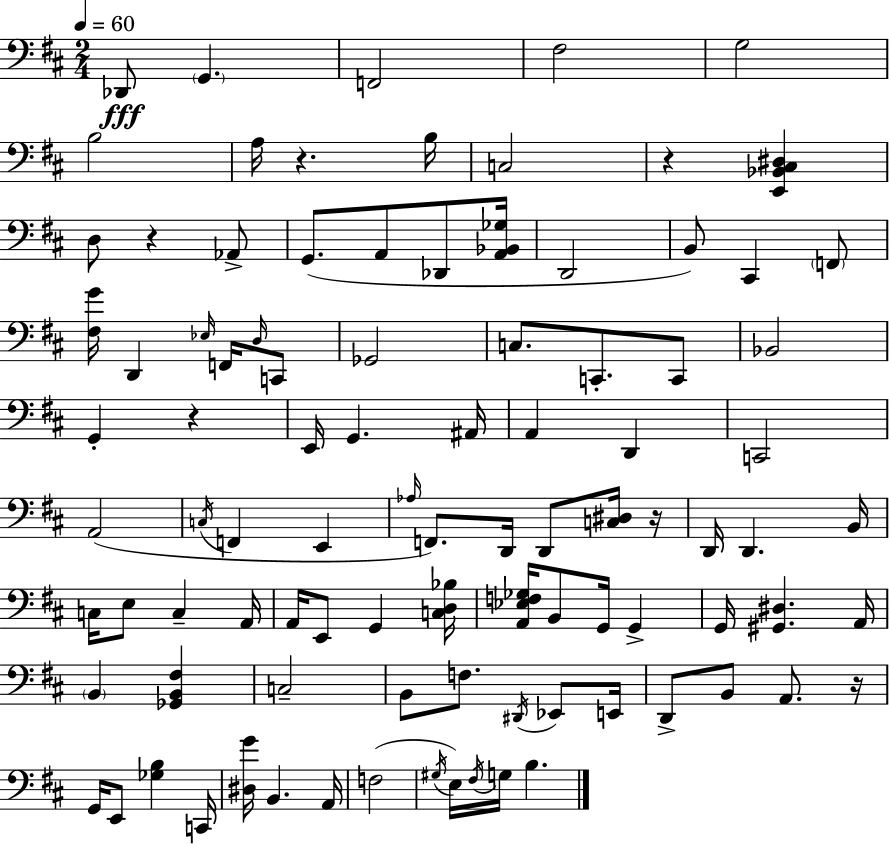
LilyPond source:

{
  \clef bass
  \numericTimeSignature
  \time 2/4
  \key d \major
  \tempo 4 = 60
  des,8\fff \parenthesize g,4. | f,2 | fis2 | g2 | \break b2 | a16 r4. b16 | c2 | r4 <e, bes, cis dis>4 | \break d8 r4 aes,8-> | g,8.( a,8 des,8 <a, bes, ges>16 | d,2 | b,8) cis,4 \parenthesize f,8 | \break <fis g'>16 d,4 \grace { ees16 } f,16 \grace { d16 } c,8 | ges,2 | c8. c,8.-. c,8 | bes,2 | \break g,4-. r4 | e,16 g,4. ais,16 | a,4 d,4 | c,2 | \break a,2( | \acciaccatura { c16 } f,4 e,4 | \grace { aes16 } f,8.) d,16 d,8 <c dis>16 r16 | d,16 d,4. b,16 | \break c16 e8 c4-- a,16 | a,16 e,8 g,4 <c d bes>16 | <a, ees f ges>16 b,8 g,16 g,4-> | g,16 <gis, dis>4. a,16 | \break \parenthesize b,4 <ges, b, fis>4 | c2-- | b,8 f8. \acciaccatura { dis,16 } ees,8 e,16 | d,8-> b,8 a,8. r16 | \break g,16 e,8 <ges b>4 c,16 | <dis g'>16 b,4. a,16 | f2( | \acciaccatura { gis16 } e16) \acciaccatura { fis16 } g16 b4. | \break \bar "|."
}